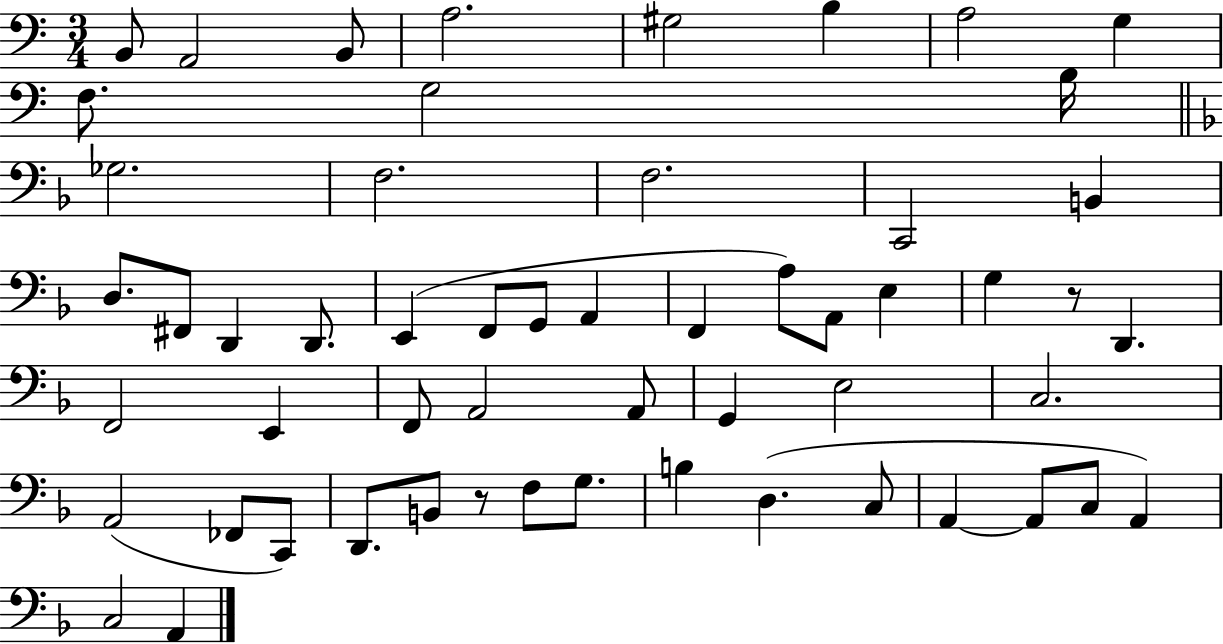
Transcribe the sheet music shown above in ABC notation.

X:1
T:
M:3/4
L:1/8
K:C clef=bass
B,, A,,4 B,, | A,6 | ^G,4 B,2 | A,4 G,2 |
F,3/2 G,4 B,/2 ||
K:F clef=bass
_G,6 | F,6 | F,6 | C,,4 =B,,2 |
D,3/2 ^F,, D,,2 D,,3/2 | (E,,2 F,, G,, A,,2 | F,,2 A,) A,, E,2 | G,2 z D,,3 |
F,,4 E,,2 | F,, A,,4 A,, | G,,2 E,4 | C,6 |
(A,,4 _F,, C,,) | D,,3/2 =B,, z F, G,3/2 | =B,2 (D,3 C, | A,,2- A,, C, A,,2) |
C,4 A,,2 |]